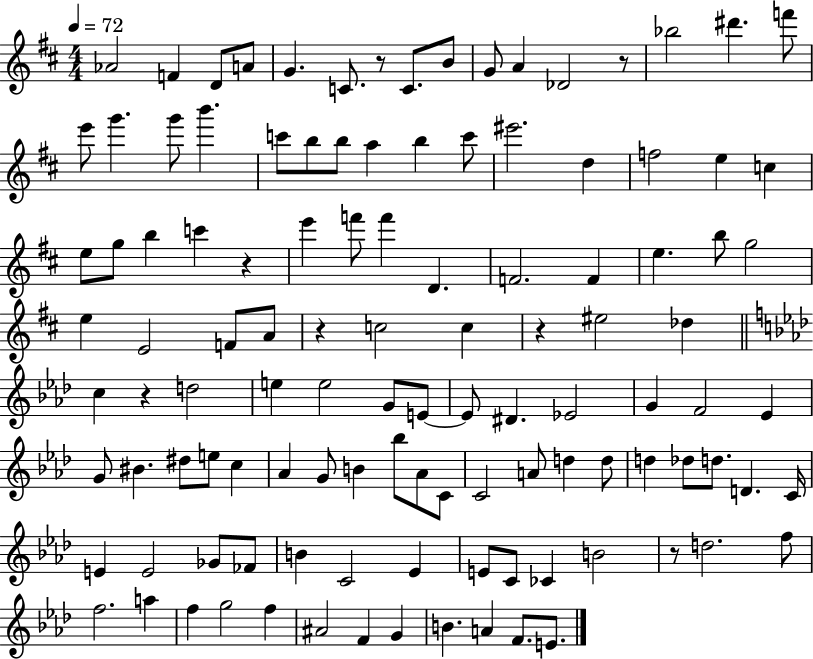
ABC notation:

X:1
T:
M:4/4
L:1/8
Q:1/4=72
K:D
_A4 =F2 D =A | G3 =C3/2 z =C3/2 B | G A2 _D4 z | _b4 ^d'3 =f' |
e' g'3 g' b'3 | =c' b b a2 b2 =c' | ^e'6 d2 | =f4 e2 =c2 |
e g b2 =c'2 z2 | e'2 =f' =f'2 D3 | =F6 =F2 | e3 b g4 |
e2 E4 =F A | z2 =c4 =c2 | z2 ^e4 _d2 ||
K:Ab
c2 z2 =d4 | =e2 =e4 G =E- | =E ^D3 _E4 | G2 F4 E2 |
G ^B3 ^d =e c2 | A2 G =B2 _b A C | C4 =A =d2 =d | =d2 _d =d3/2 =D3 C/2 |
=E2 =E4 _G _F | =B2 C4 E2 | =E C _C2 =B4 | z =d6 f |
f6 =a2 | f2 g4 f2 | ^A4 F2 G2 | =B3 =A2 F3/2 =E3/2 |]